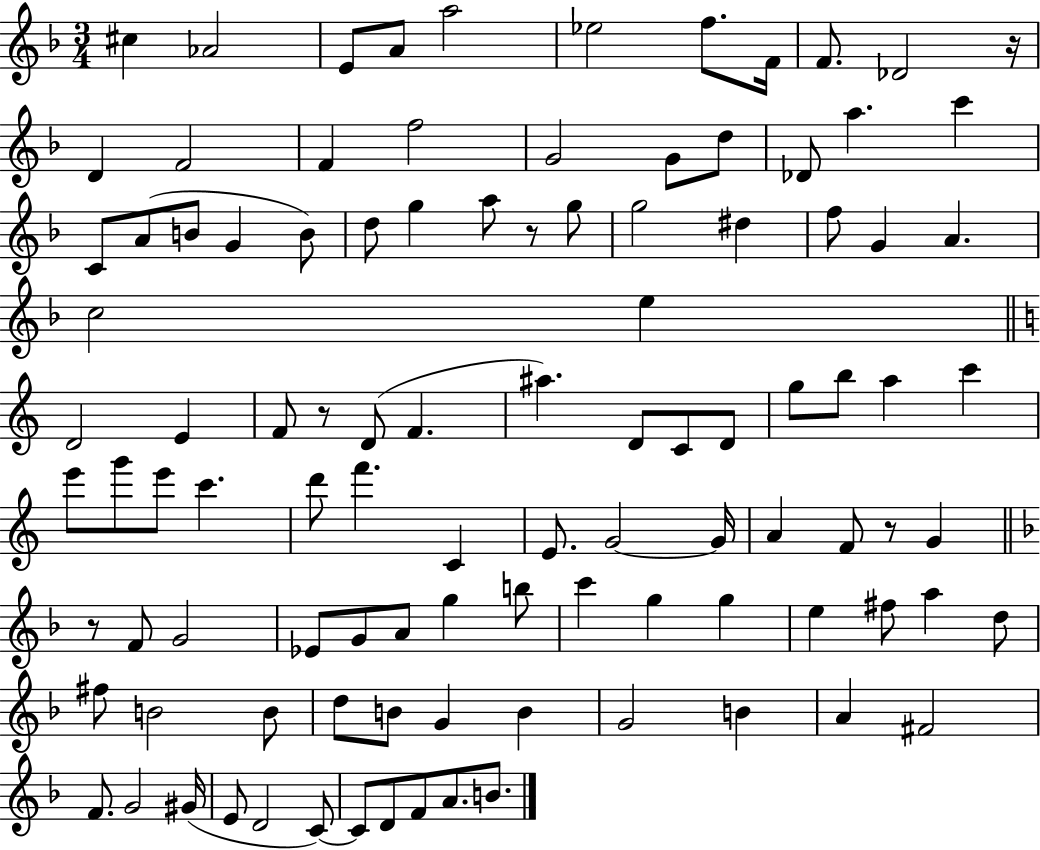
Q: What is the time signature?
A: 3/4